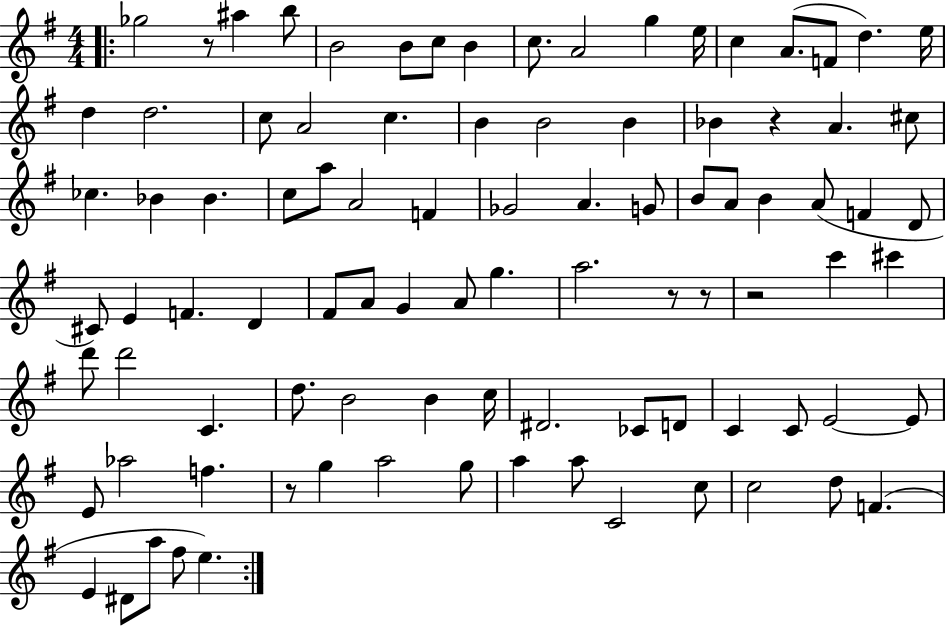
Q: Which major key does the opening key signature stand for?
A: G major